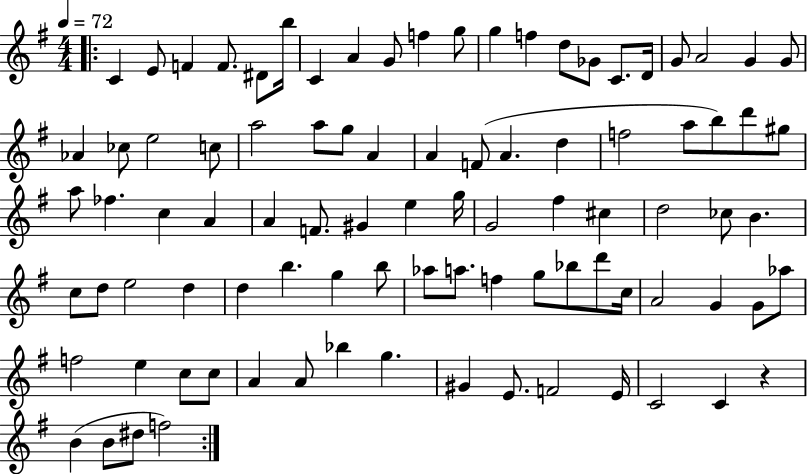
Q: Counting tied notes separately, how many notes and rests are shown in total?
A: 91